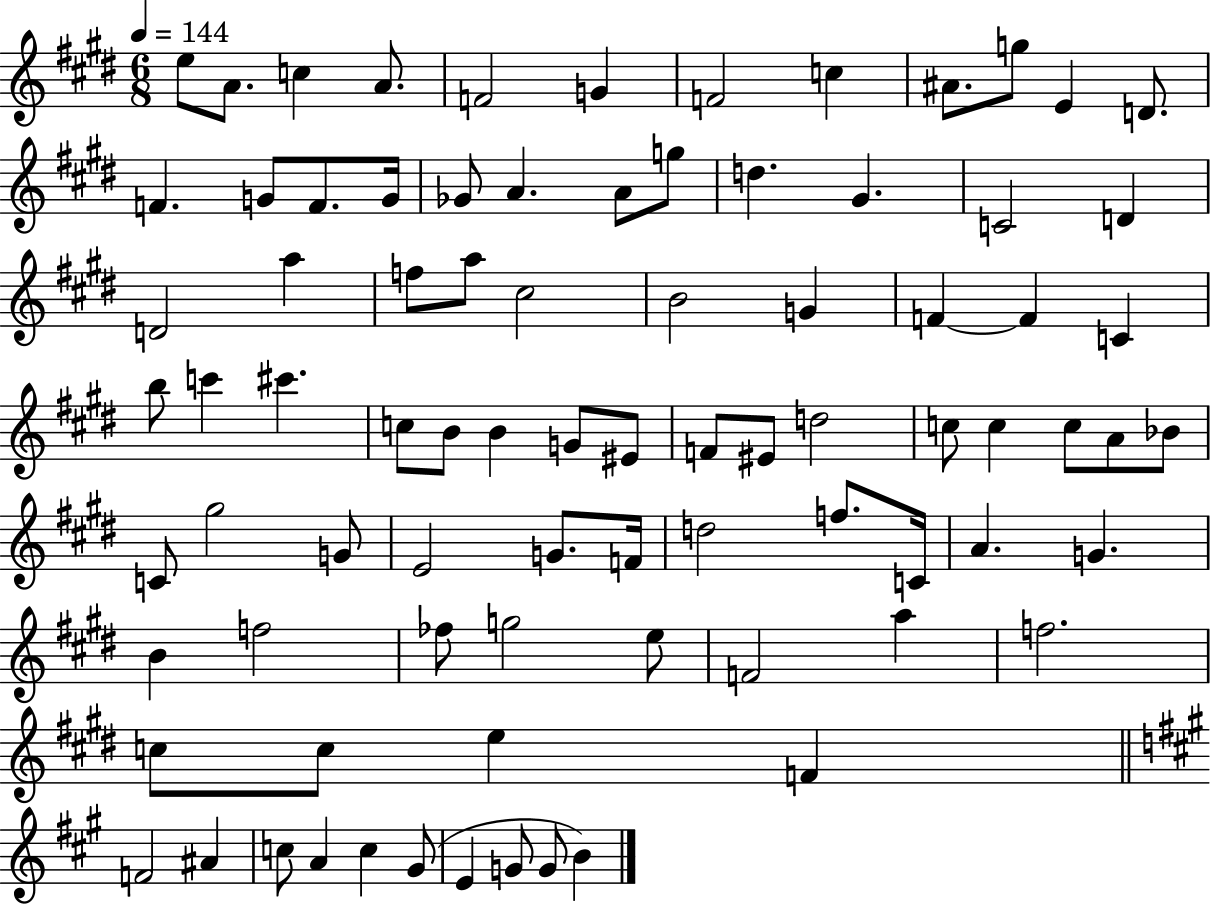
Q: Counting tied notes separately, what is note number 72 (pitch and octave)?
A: E5